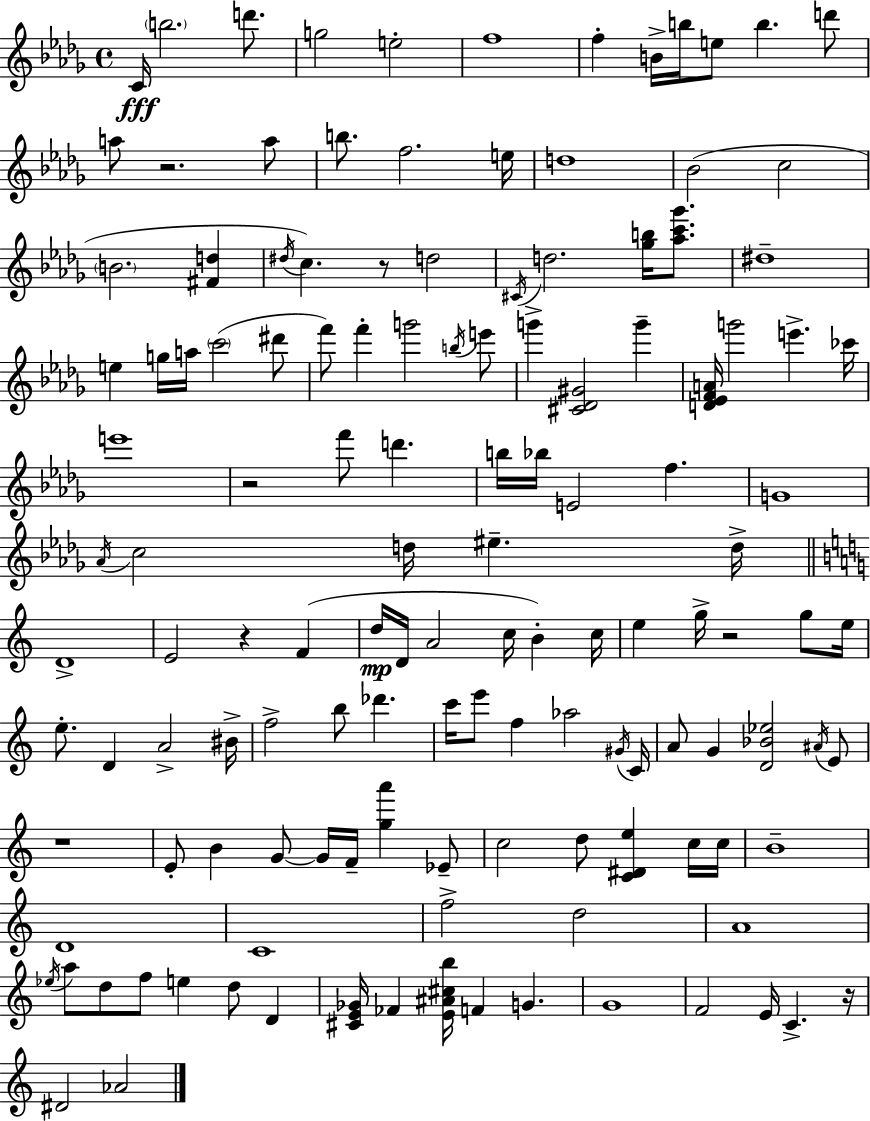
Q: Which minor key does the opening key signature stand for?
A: Bb minor